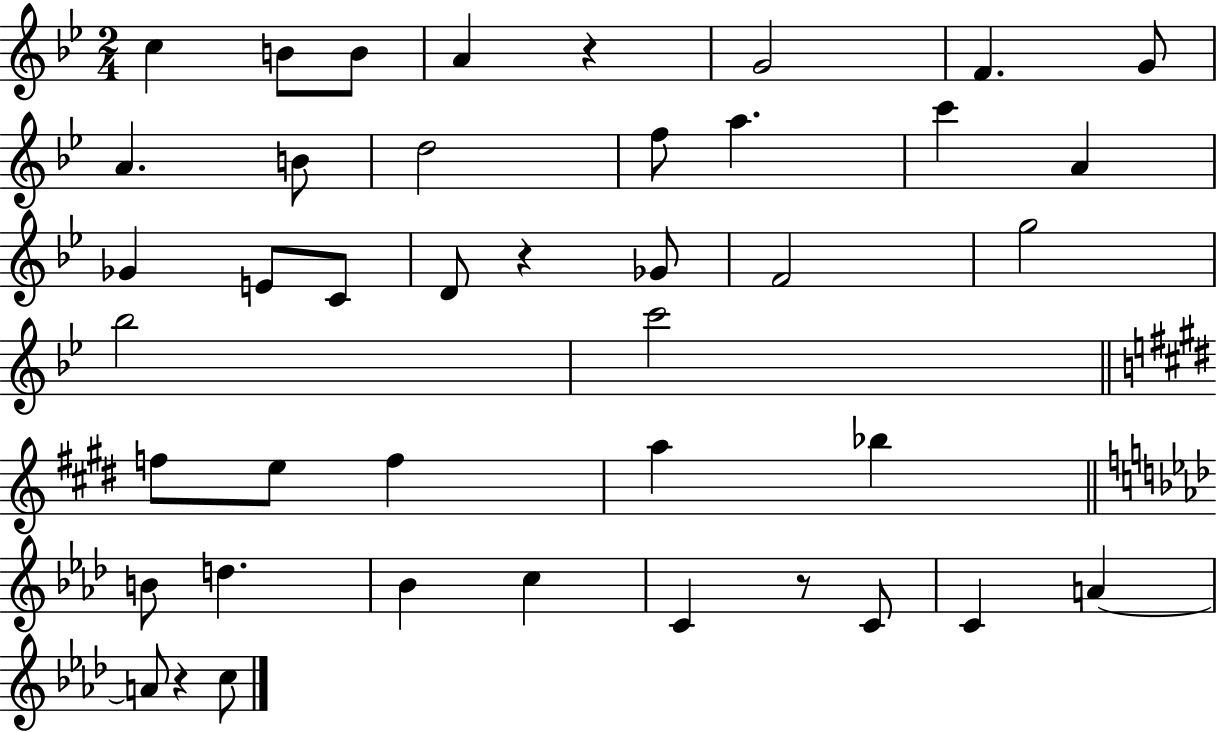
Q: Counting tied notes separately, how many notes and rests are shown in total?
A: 42